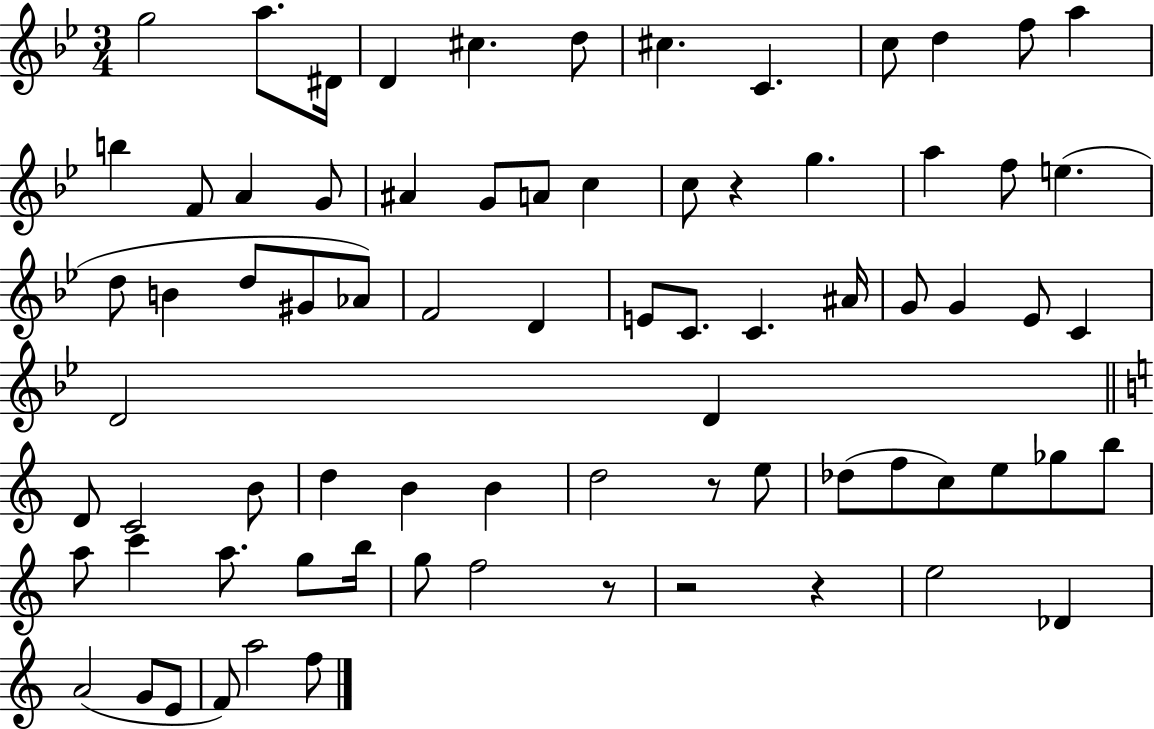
G5/h A5/e. D#4/s D4/q C#5/q. D5/e C#5/q. C4/q. C5/e D5/q F5/e A5/q B5/q F4/e A4/q G4/e A#4/q G4/e A4/e C5/q C5/e R/q G5/q. A5/q F5/e E5/q. D5/e B4/q D5/e G#4/e Ab4/e F4/h D4/q E4/e C4/e. C4/q. A#4/s G4/e G4/q Eb4/e C4/q D4/h D4/q D4/e C4/h B4/e D5/q B4/q B4/q D5/h R/e E5/e Db5/e F5/e C5/e E5/e Gb5/e B5/e A5/e C6/q A5/e. G5/e B5/s G5/e F5/h R/e R/h R/q E5/h Db4/q A4/h G4/e E4/e F4/e A5/h F5/e